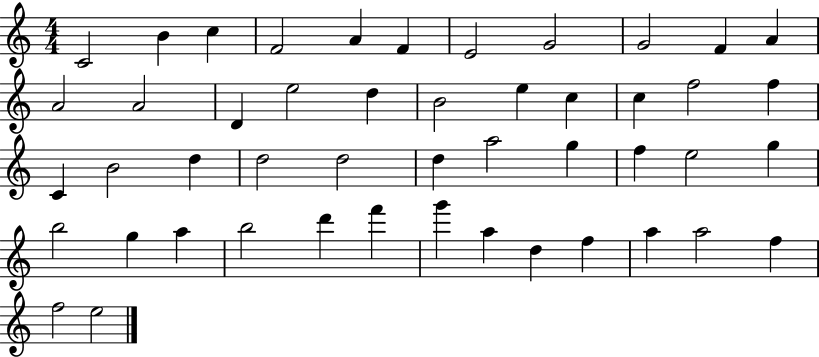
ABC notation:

X:1
T:
M:4/4
L:1/8
K:C
C4 B2 c2 | F4 A2 F2 | E4 G4 | G4 F2 A2 |
A4 A4 | D2 e4 d2 | B4 e2 c2 | c2 f4 f2 |
C2 B4 d2 | d4 d4 | d2 a4 g2 | f2 e4 g2 |
b4 g2 a2 | b4 d'2 f'2 | g'2 a2 d2 f2 | a2 a4 f2 |
f4 e4 |]